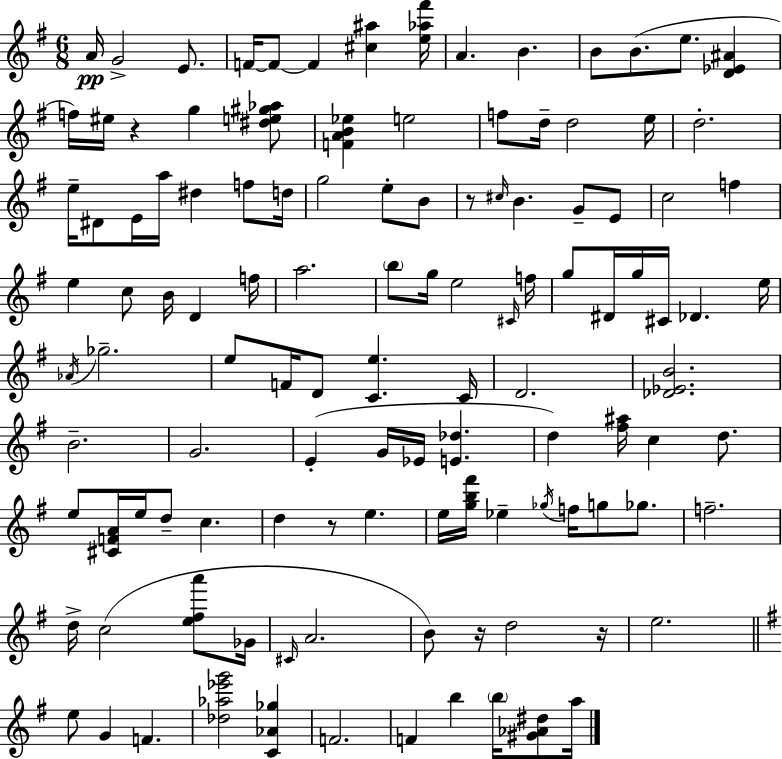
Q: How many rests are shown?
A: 5